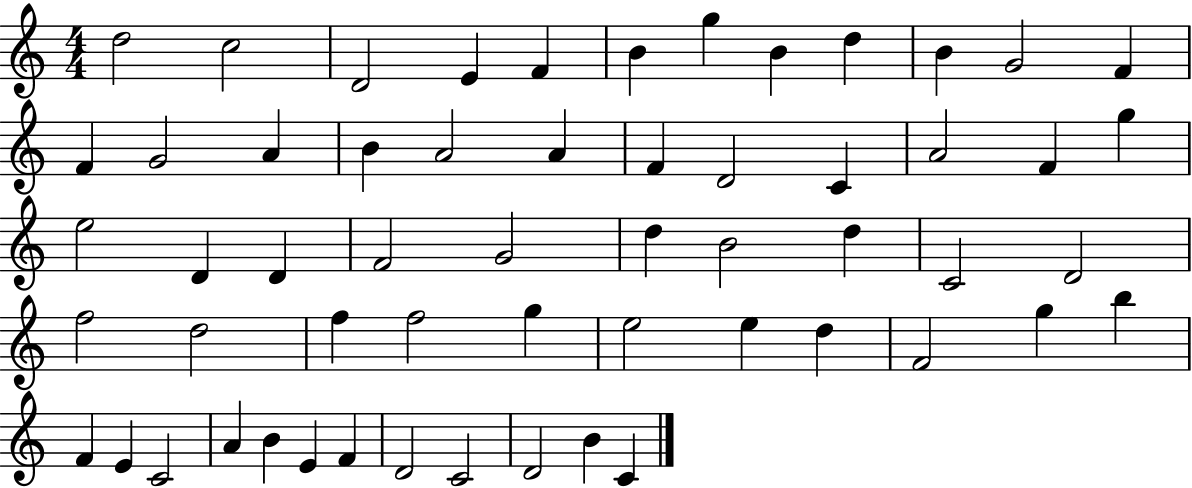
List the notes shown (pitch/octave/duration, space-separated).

D5/h C5/h D4/h E4/q F4/q B4/q G5/q B4/q D5/q B4/q G4/h F4/q F4/q G4/h A4/q B4/q A4/h A4/q F4/q D4/h C4/q A4/h F4/q G5/q E5/h D4/q D4/q F4/h G4/h D5/q B4/h D5/q C4/h D4/h F5/h D5/h F5/q F5/h G5/q E5/h E5/q D5/q F4/h G5/q B5/q F4/q E4/q C4/h A4/q B4/q E4/q F4/q D4/h C4/h D4/h B4/q C4/q